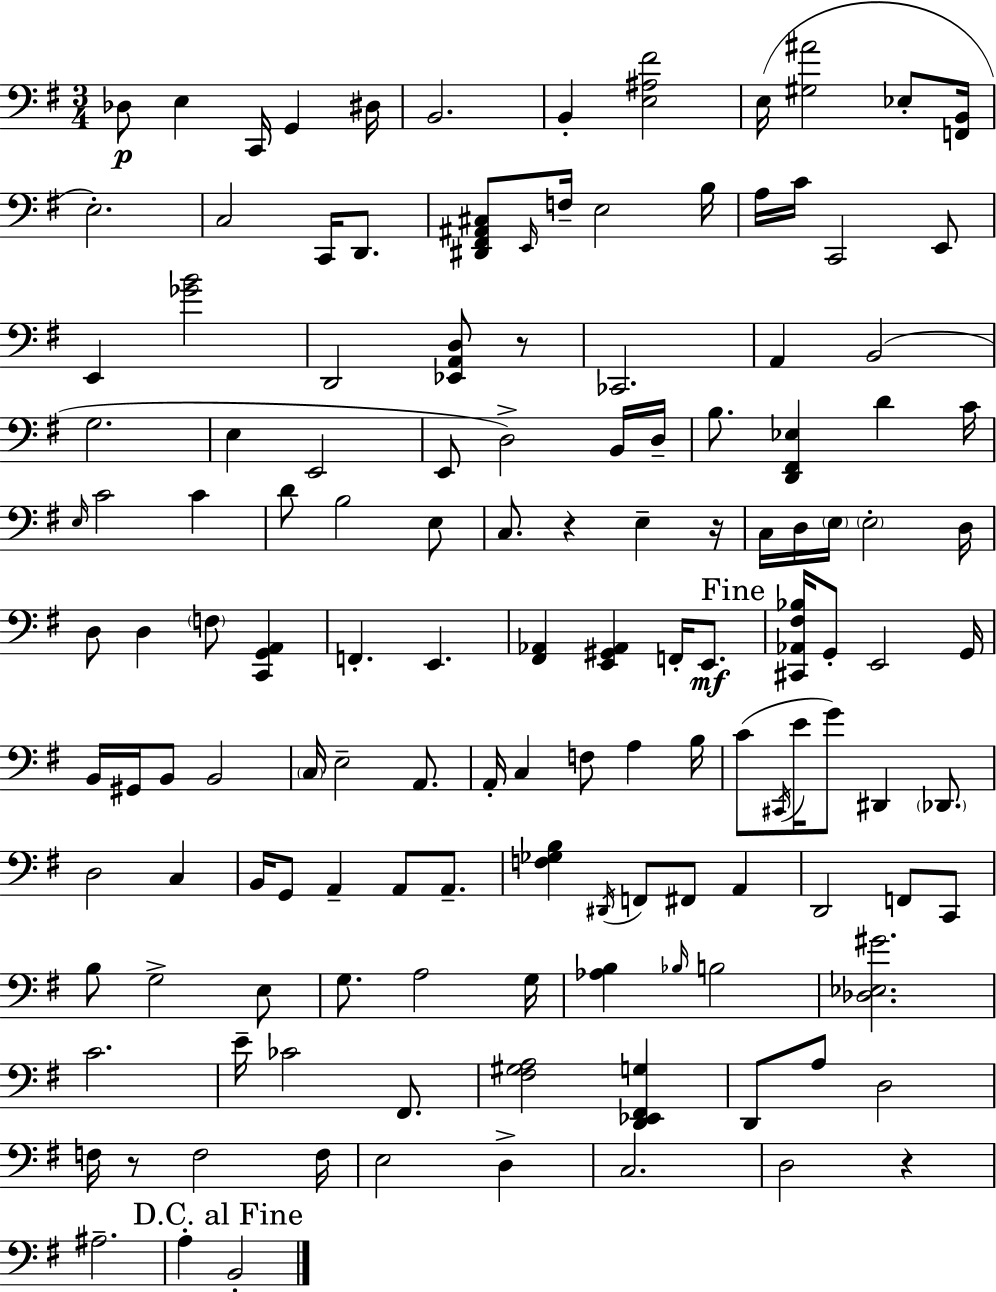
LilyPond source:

{
  \clef bass
  \numericTimeSignature
  \time 3/4
  \key e \minor
  des8\p e4 c,16 g,4 dis16 | b,2. | b,4-. <e ais fis'>2 | e16( <gis ais'>2 ees8-. <f, b,>16 | \break e2.-.) | c2 c,16 d,8. | <dis, fis, ais, cis>8 \grace { e,16 } f16-- e2 b16 | a16 c'16 c,2 e,8 | \break e,4 <ges' b'>2 | d,2 <ees, a, d>8 r8 | ces,2. | a,4 b,2( | \break g2. | e4 e,2 | e,8 d2->) b,16 d16-- | b8. <d, fis, ees>4 d'4 c'16 | \break \grace { e16 } c'2 c'4 | d'8 b2 e8 | c8. r4 e4-- r16 | c16 d16 \parenthesize e16 \parenthesize e2-. d16 | \break d8 d4 \parenthesize f8 <c, g, a,>4 | f,4.-. e,4. | <fis, aes,>4 <e, gis, aes,>4 f,16-. e,8.\mf | \once \override Score.RehearsalMark.break-visibility = #begin-of-line-invisible \once \override Score.RehearsalMark.self-alignment-X = #RIGHT \mark "Fine" <cis, aes, fis bes>16 g,8-. e,2 g,16 | \break b,16 gis,16 b,8 b,2 | \parenthesize c16 e2-- a,8. | a,16-. c4 f8 a4 b16 | c'8( \acciaccatura { cis,16 } e'16 g'8) dis,4 \parenthesize des,8. | \break d2 c4 | b,16 g,8 a,4-- a,8 a,8.-- | <f ges b>4 \acciaccatura { dis,16 } f,8 fis,8 a,4 | d,2 f,8 c,8 | \break b8 g2-> e8 | g8. a2 g16 | <aes b>4 \grace { bes16 } b2 | <des ees gis'>2. | \break c'2. | e'16-- ces'2 fis,8. | <fis gis a>2 <d, ees, fis, g>4 | d,8 a8 d2 | \break f16 r8 f2 f16 | e2 d4-> | c2. | d2 r4 | \break ais2.-- | a4-. b,2-. | \once \override Score.RehearsalMark.break-visibility = #begin-of-line-invisible \once \override Score.RehearsalMark.self-alignment-X = #RIGHT \mark "D.C. al Fine" \bar "|."
}